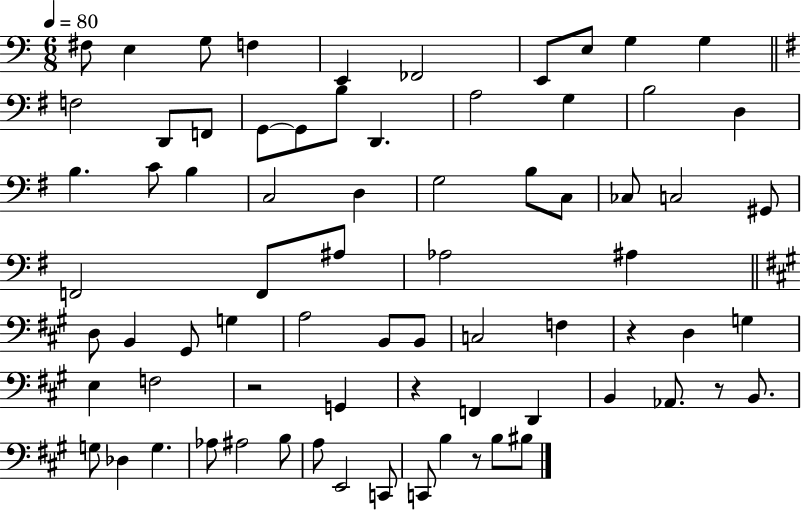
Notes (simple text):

F#3/e E3/q G3/e F3/q E2/q Fb2/h E2/e E3/e G3/q G3/q F3/h D2/e F2/e G2/e G2/e B3/e D2/q. A3/h G3/q B3/h D3/q B3/q. C4/e B3/q C3/h D3/q G3/h B3/e C3/e Cb3/e C3/h G#2/e F2/h F2/e A#3/e Ab3/h A#3/q D3/e B2/q G#2/e G3/q A3/h B2/e B2/e C3/h F3/q R/q D3/q G3/q E3/q F3/h R/h G2/q R/q F2/q D2/q B2/q Ab2/e. R/e B2/e. G3/e Db3/q G3/q. Ab3/e A#3/h B3/e A3/e E2/h C2/e C2/e B3/q R/e B3/e B#3/e